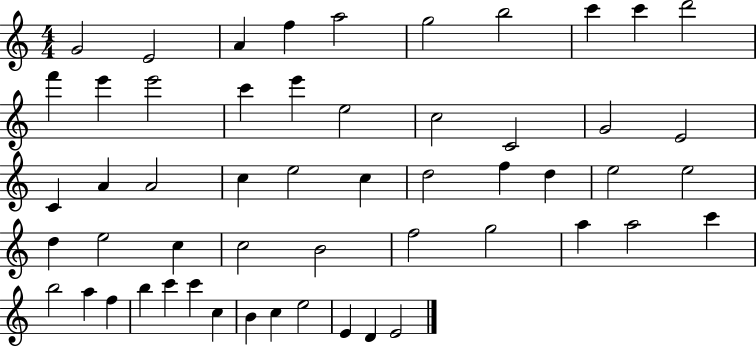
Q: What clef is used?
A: treble